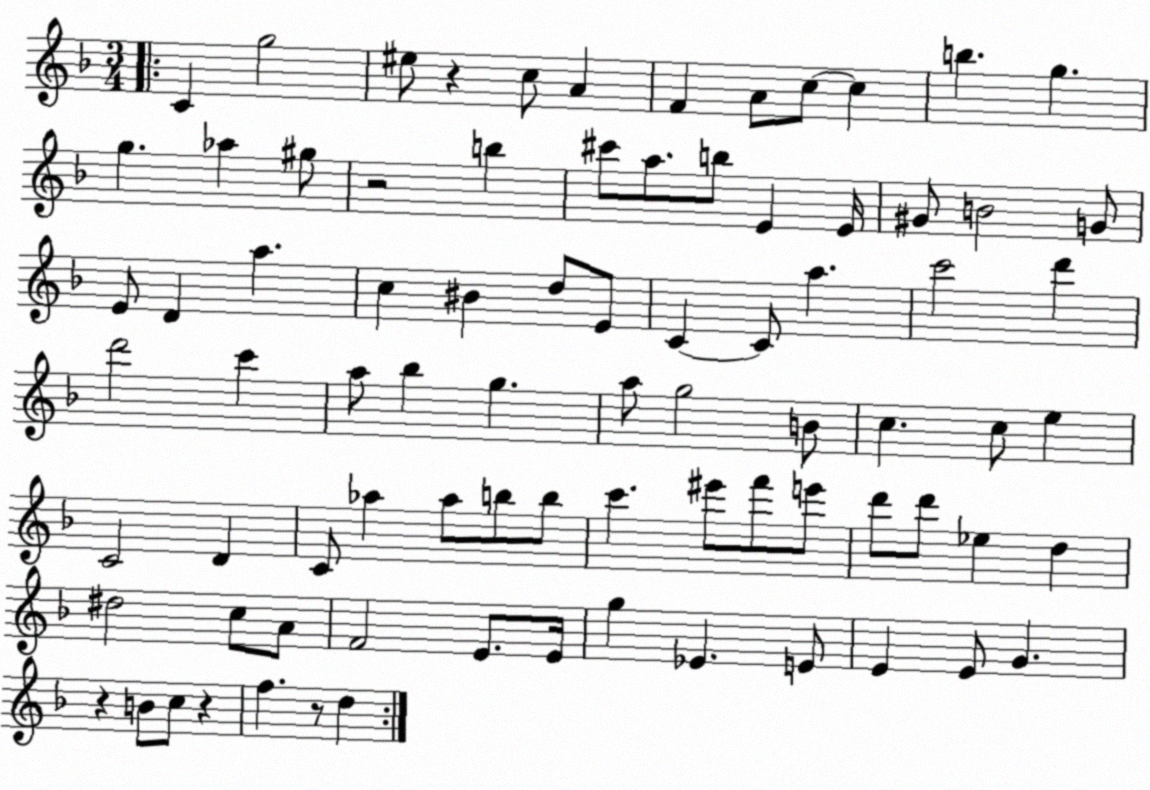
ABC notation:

X:1
T:
M:3/4
L:1/8
K:F
|: C2 g4 | ^e z2 c A2 | F2 A c- c2 | =b3 g3 |
g3 _a2 ^g | z4 =b2 | ^c' a3/2 =b E2 E/2 | ^G =B4 =G |
E D2 a3 | c2 ^B2 d E | C2- C a3 | c'4 d'2 |
d'4 c'2 | a b2 g3 | a g4 =B | c3 c e2 |
C4 D2 | C _a2 _a =b =b | c'3 ^e' f' =e' | d' d' _e2 d2 |
^d4 c A | F4 E3/2 E/2 | g2 _E3 =E | E2 E G3 |
z2 =B c z2 | f3 z d2 :|